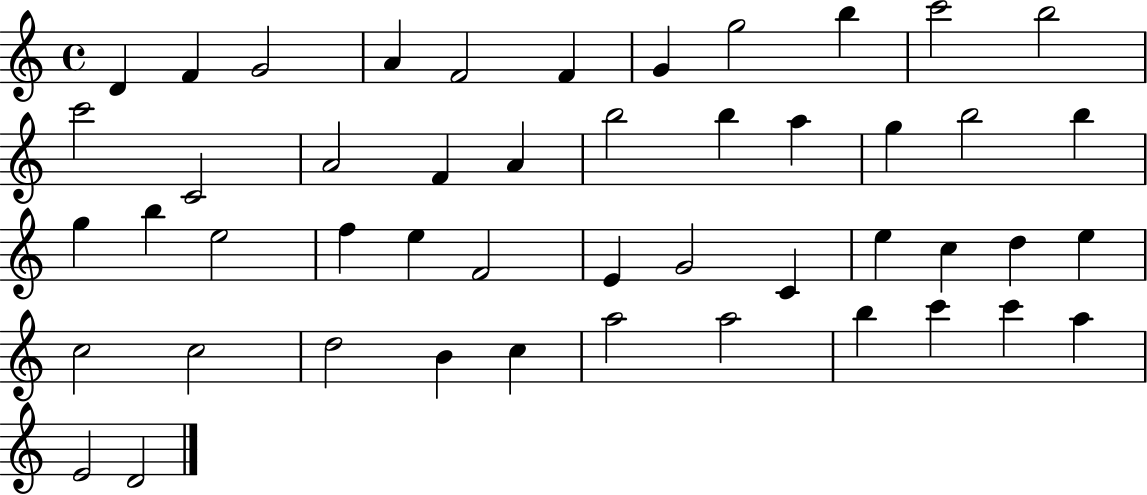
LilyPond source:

{
  \clef treble
  \time 4/4
  \defaultTimeSignature
  \key c \major
  d'4 f'4 g'2 | a'4 f'2 f'4 | g'4 g''2 b''4 | c'''2 b''2 | \break c'''2 c'2 | a'2 f'4 a'4 | b''2 b''4 a''4 | g''4 b''2 b''4 | \break g''4 b''4 e''2 | f''4 e''4 f'2 | e'4 g'2 c'4 | e''4 c''4 d''4 e''4 | \break c''2 c''2 | d''2 b'4 c''4 | a''2 a''2 | b''4 c'''4 c'''4 a''4 | \break e'2 d'2 | \bar "|."
}